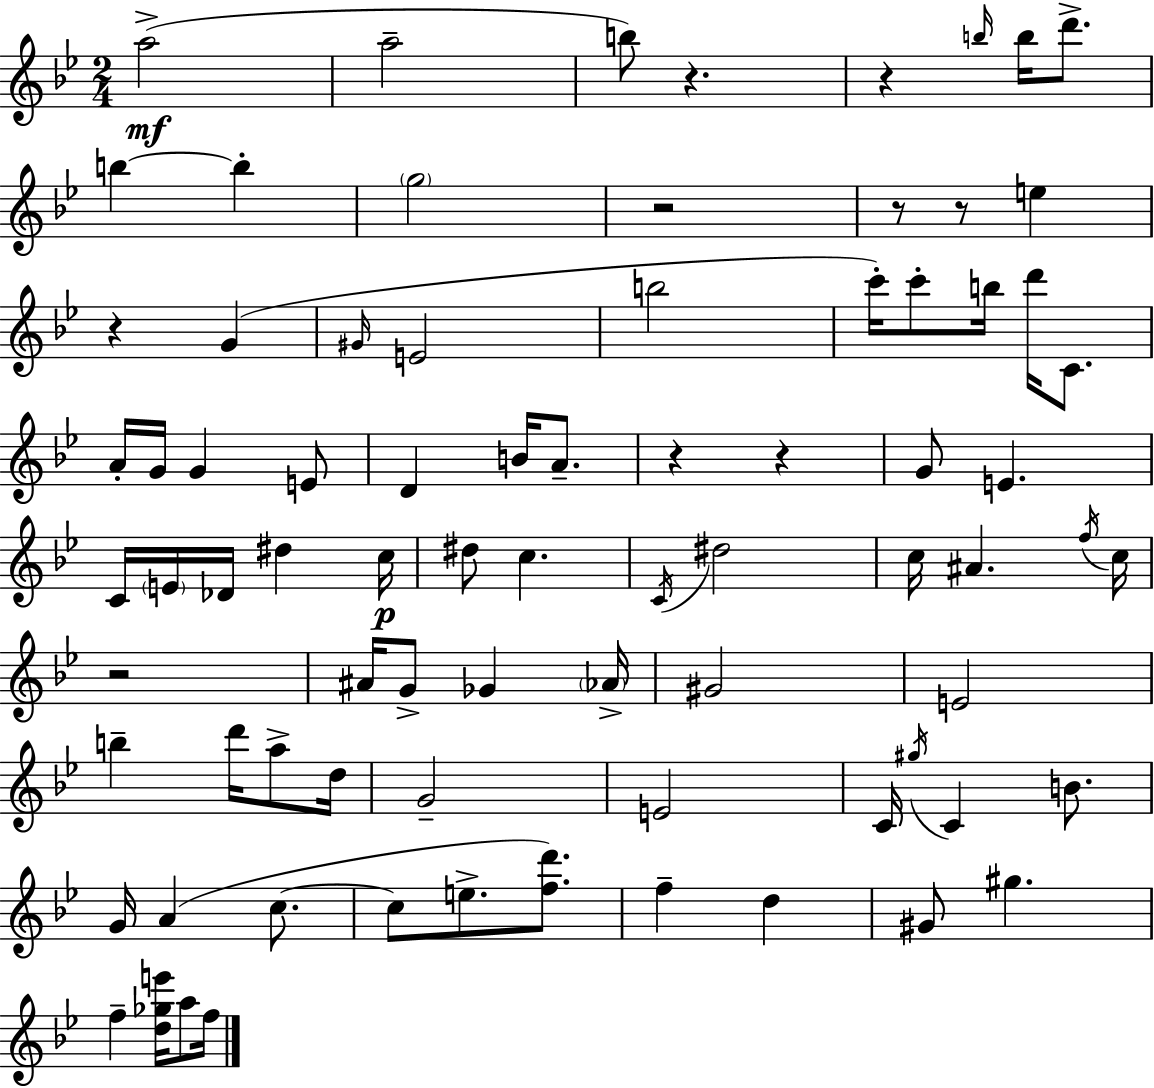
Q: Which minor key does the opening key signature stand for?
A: G minor